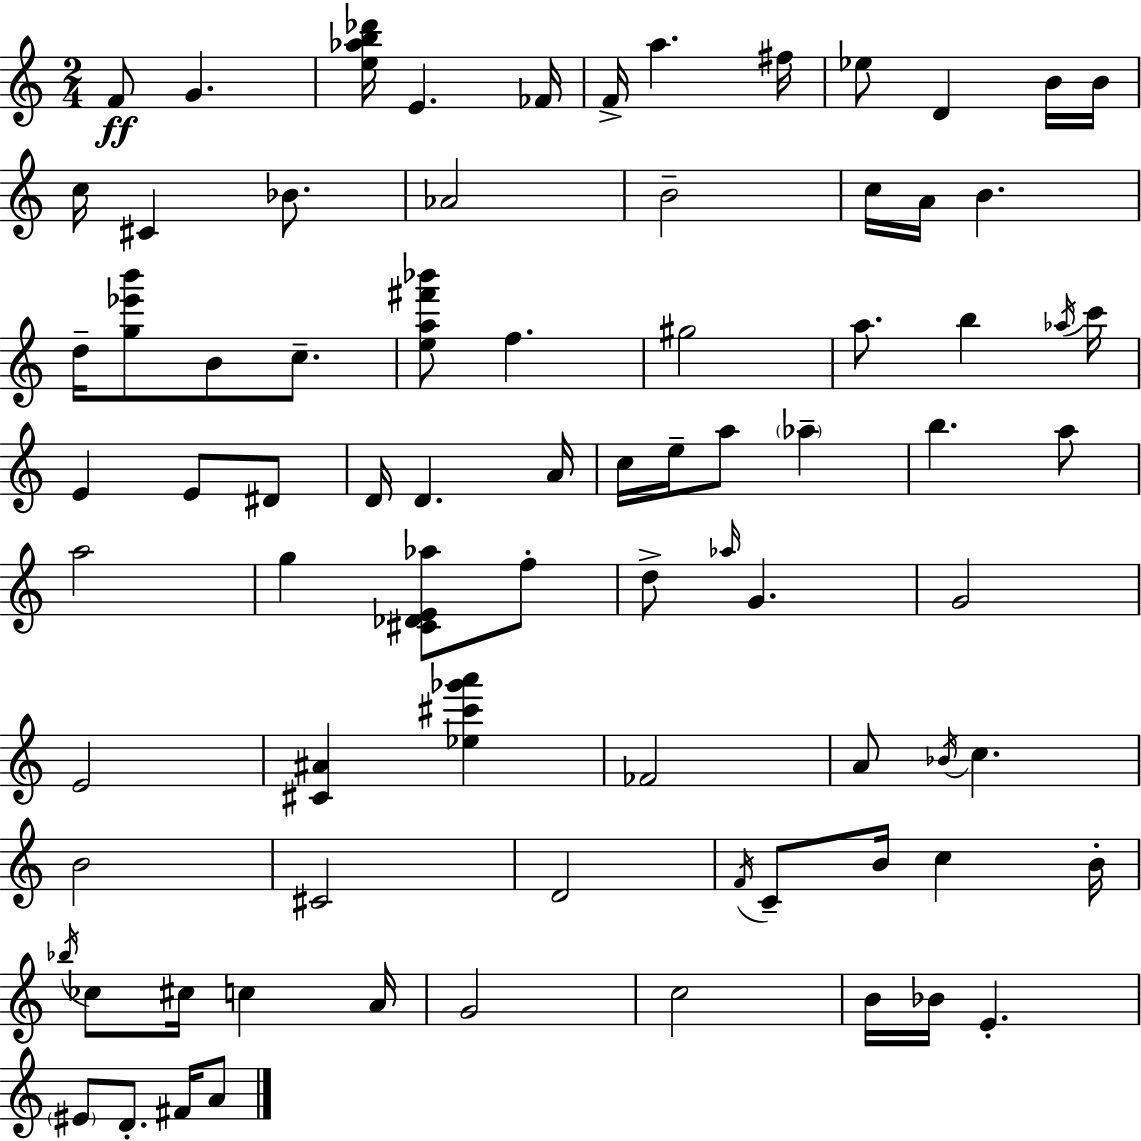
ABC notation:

X:1
T:
M:2/4
L:1/8
K:C
!ff!F G3 | [e_ab_d']/2 E3 _F/2 | !accent!F/2 a3 ^f/2 | _e D2 B/2 B/2 |
c/2 ^C2 _B3/2 | _A4 | !tenuto!B4 | c/2 A/2 B3 |
!tenuto!d/2 [g_e'b'] B !tenuto!c3/2 | [ea^f'_b'] =f3 | ^g4 | a3/2 b2 {/_a/2} c'/2 |
E2 E ^D | D/2 D3 A/2 | c/2 !tenuto!e/2 a !tenuto!_a2 | b3 a |
a4 | g2 [^C_DE_a] .f | !accent!d {_a/2} G3 | G4 |
E4 | [^C^A]2 [_e^c'_g'=a']2 | _F4 | A {/_B/2} c3 |
B4 | ^C4 | D4 | {/F/2} !tenuto!C B/2 c2 .B/2 |
{/_b/2} _c ^c/2 =c2 A/2 | G4 | c4 | B/2 _B/2 .E3 |
^E .D3/2 ^F/2 A |]